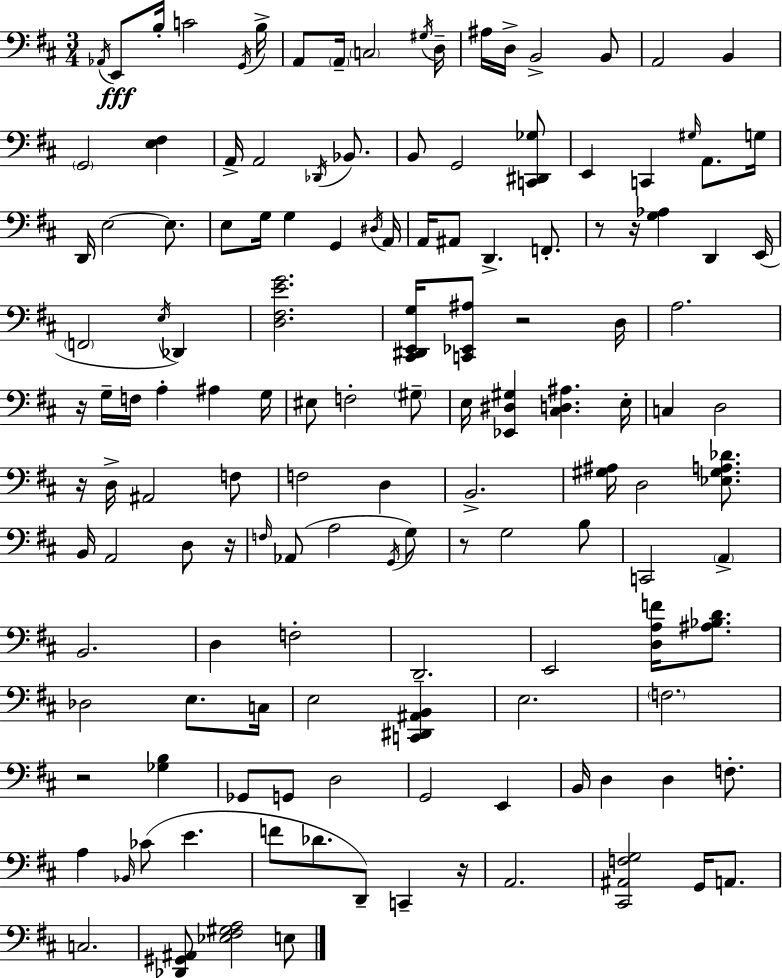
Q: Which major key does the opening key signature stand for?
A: D major